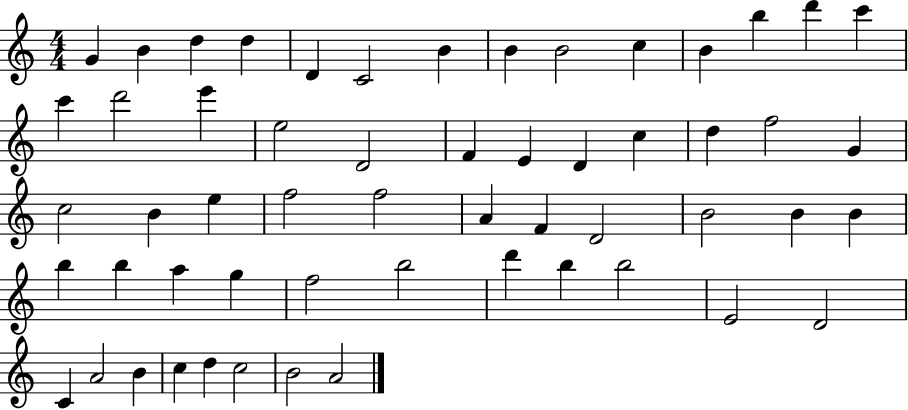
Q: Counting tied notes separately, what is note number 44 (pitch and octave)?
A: D6